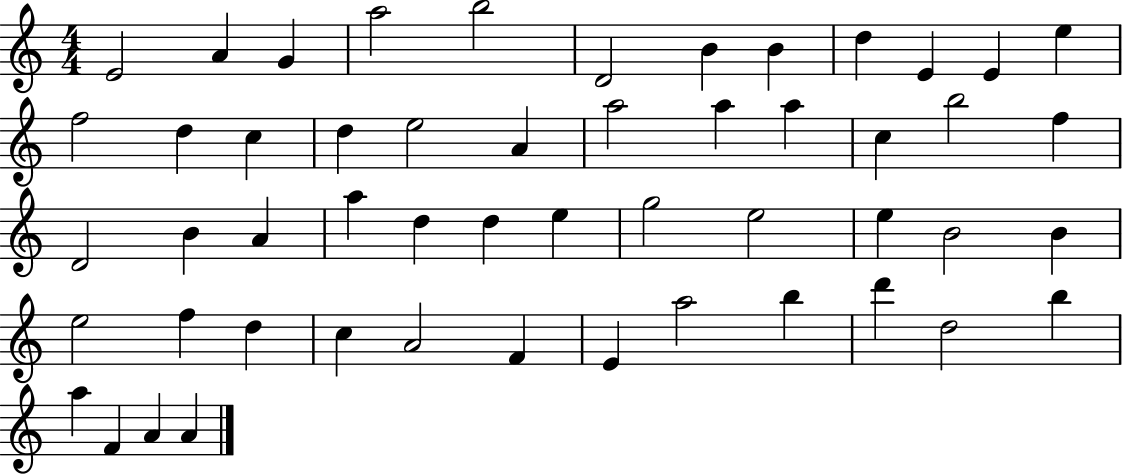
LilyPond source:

{
  \clef treble
  \numericTimeSignature
  \time 4/4
  \key c \major
  e'2 a'4 g'4 | a''2 b''2 | d'2 b'4 b'4 | d''4 e'4 e'4 e''4 | \break f''2 d''4 c''4 | d''4 e''2 a'4 | a''2 a''4 a''4 | c''4 b''2 f''4 | \break d'2 b'4 a'4 | a''4 d''4 d''4 e''4 | g''2 e''2 | e''4 b'2 b'4 | \break e''2 f''4 d''4 | c''4 a'2 f'4 | e'4 a''2 b''4 | d'''4 d''2 b''4 | \break a''4 f'4 a'4 a'4 | \bar "|."
}